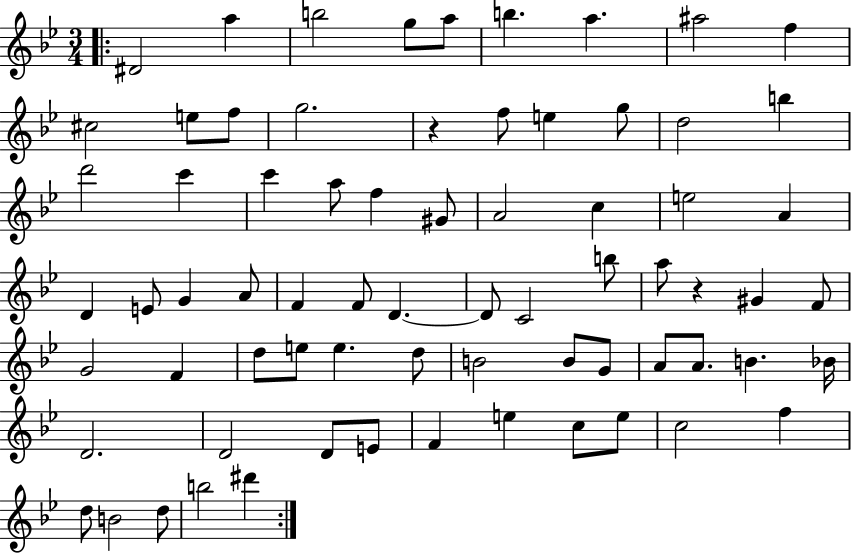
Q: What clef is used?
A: treble